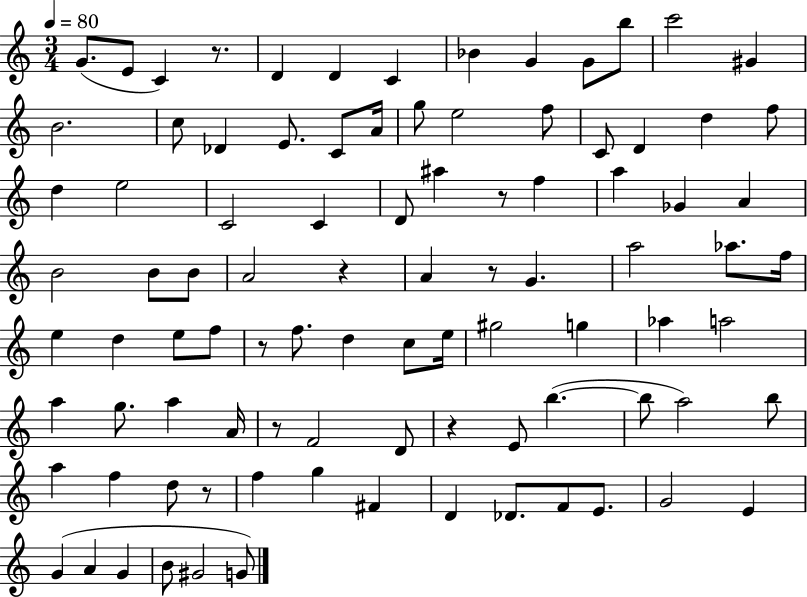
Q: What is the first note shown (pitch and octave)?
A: G4